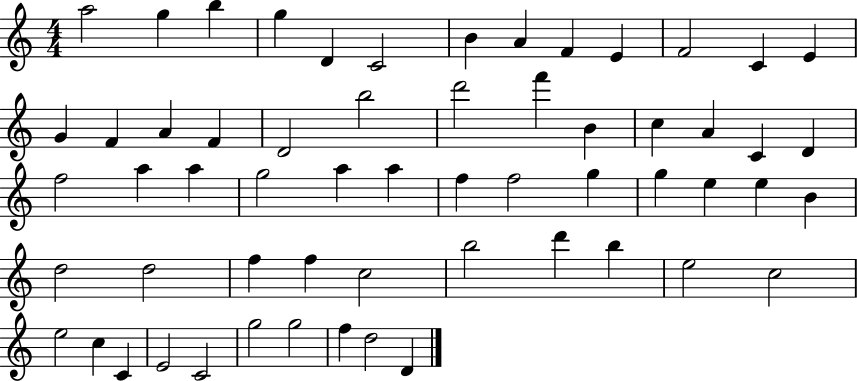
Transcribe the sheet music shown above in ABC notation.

X:1
T:
M:4/4
L:1/8
K:C
a4 g2 b2 | g2 D2 C4 | B2 A2 F2 E2 | F4 C2 E2 |
G2 F2 A2 F2 | D4 b4 | d'4 f'2 B2 | c2 A2 C2 D2 |
f4 a2 a2 | g4 a2 a2 | f2 f4 g2 | g2 e2 e2 B2 |
d4 d4 | f2 f2 c4 | b4 d'2 b2 | e4 c4 |
e4 c2 C2 | E4 C4 | g4 g4 | f2 d4 D2 |]